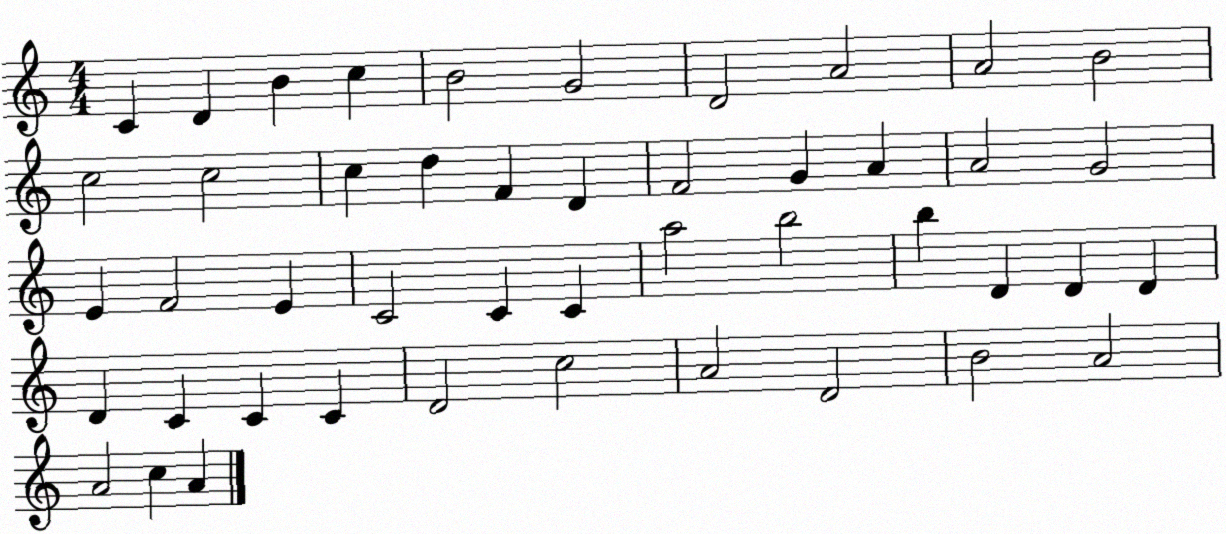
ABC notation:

X:1
T:
M:4/4
L:1/8
K:C
C2 D2 B2 c2 | B4 G4 | D4 A4 | A4 B4 |
c4 c4 | c2 d2 F2 D2 | F4 G2 A2 | A4 G4 |
E2 F4 E2 | C4 C2 C2 | a4 b4 | b2 D2 D2 D2 |
D2 C2 C2 C2 | D4 c4 | A4 D4 | B4 A4 |
A4 c2 A2 |]